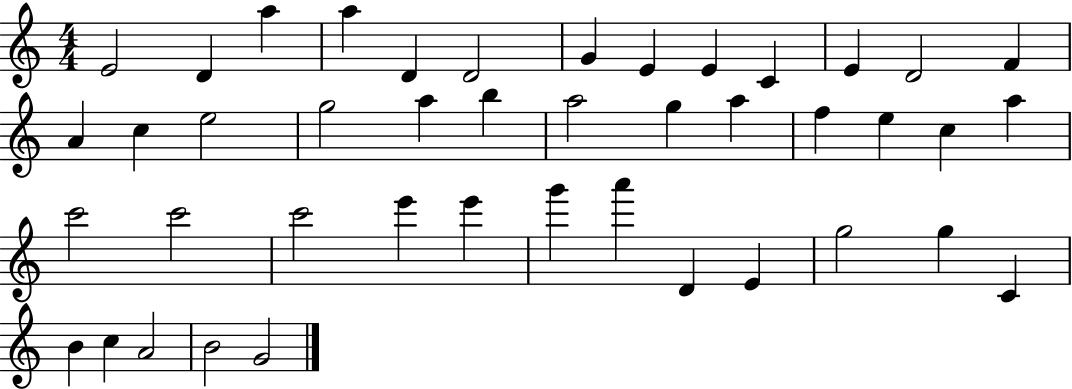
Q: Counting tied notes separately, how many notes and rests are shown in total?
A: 43